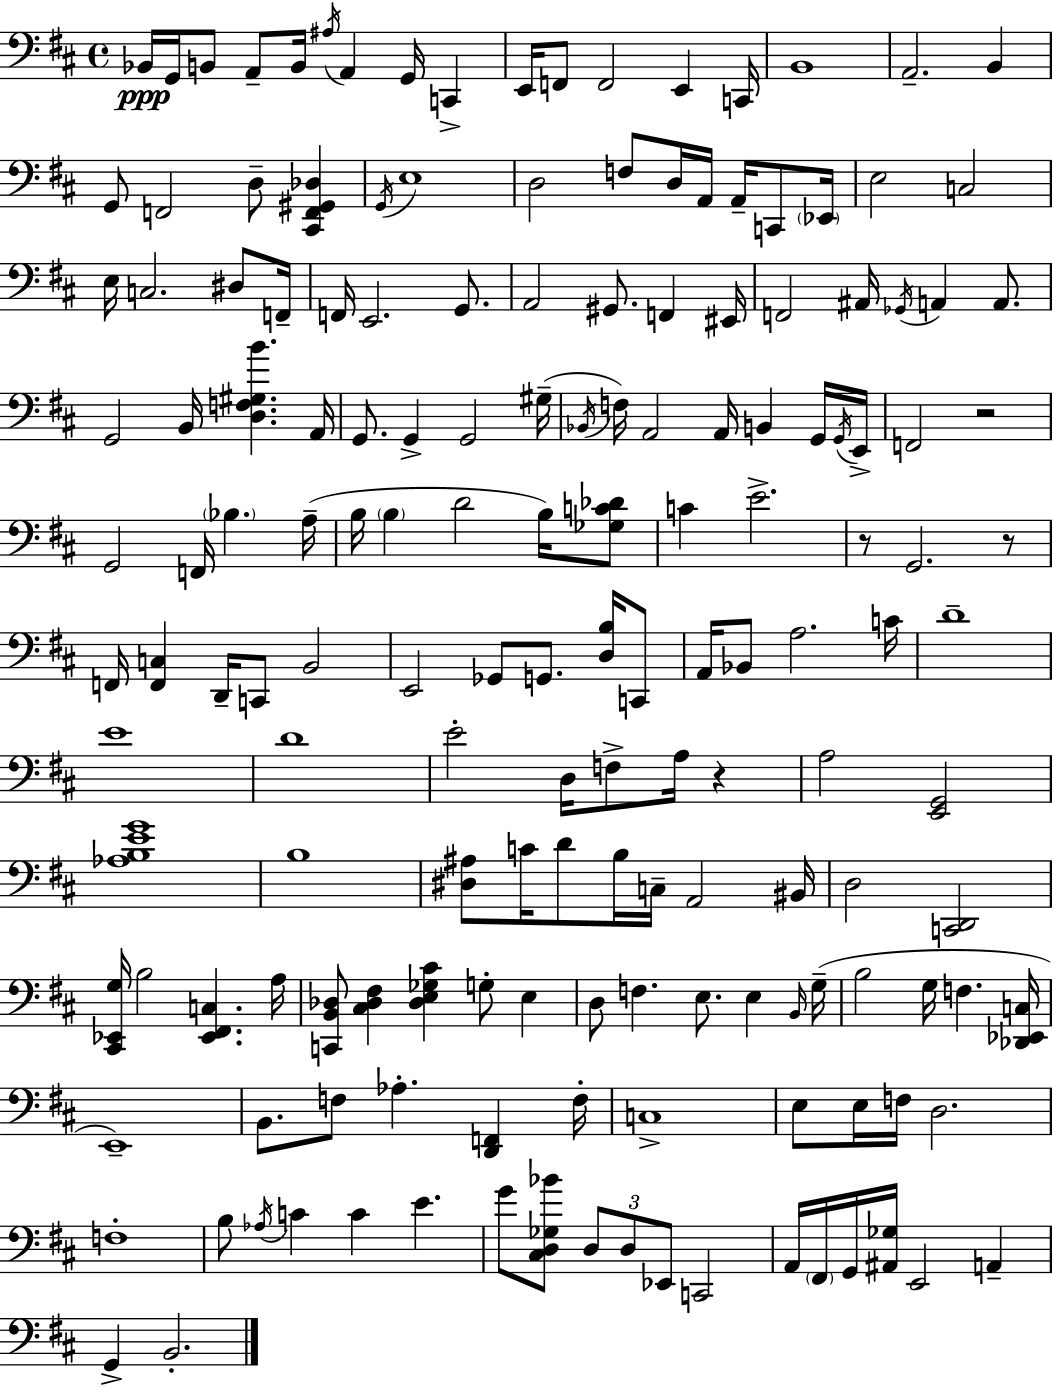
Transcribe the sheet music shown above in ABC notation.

X:1
T:
M:C
L:1/8
K:D clef=bass
!ppp!_B,,/2 G,,/2 =B,, !tenuto!A,, =B,,/2 {/^A,/2} =A,,2 G,,/2 !accent!=C,,2 | E,,/2 =F,, =F,,4 E,,2 =C,,/2 | B,,8 | !tenuto!A,,6 B,,2 |
G,, =F,,4 !tenuto!D, [C,,=F,,^G,,_D,]2 | {/G,,/2} E,8 | D,4 =F, D,/2 A,,/2 !tenuto!A,,/2 =C,, _E,,/2 | E,4 =C,4 |
E,/2 =C,6 ^D, !tenuto!=F,,/2 | =F,,/2 E,,6 G,,3/2 | A,,4 ^G,,3/2 =F,,2 ^E,,/2 | =F,,4 ^A,,/2 {/_G,,/2} =A,,2 =A,,3/2 |
G,,4 B,,/2 [D,=F,^G,B]3 A,,/2 | G,,3/2 !accent!G,,2 G,,4 (!tenuto!^G,/2 | {/_B,,/2} =F,/2) A,,4 A,,/2 =B,,2 G,,/2 {/G,,/2} !accent!E,,/2 | =F,,4 z4 |
G,,4 =F,,/2 _B,3 (!tenuto!A,/2 | B,/2 B,2 D4 B,/2) [_G,=C_D] | =C2 !accent!E6 | z G,,6 z |
=F,,/2 [=F,,=C,]2 !tenuto!D,,/2 =C,, B,,4 | E,,4 _G,, =G,,3/2 [D,B,]/2 =C,, | A,,/2 _B,, A,6 =C/2 | !tenuto!D8 |
E8 | D8 | .E4 D,/2 !accent!=F, A,/2 z2 | A,4 [E,,G,,]4 |
[_A,B,EG]8 | B,8 | [^D,^A,] =C/2 =D B,/2 !tenuto!=C,/2 =A,,4 ^B,,/2 | D,4 [=C,,D,,]4 |
[C,,_E,,G,]/2 B,4 [_E,,F,,=C,]3 A,/2 | [=C,,B,,_D,] [^C,_D,F,]2 [_D,E,_G,^C]2 .=G, E,2 | D, =F,3 E,3/2 E,2 {B,,/2} (!tenuto!G,/2 | B,4 G,/2 =F,3 [_D,,_E,,=C,]/2 |
!tenuto!E,,8) | B,,3/2 =F, ._A,3 [D,,=F,,]2 .=F,/2 | !accent!=C,8 | E, E,/2 =F,/2 D,6 |
.=F,8 | B, {/_A,/2} =C2 =C2 E3 | G [C,D,_G,_B] (3D, D, _E,, =C,,4 | A,,/2 F,,/2 G,,/2 [^A,,_G,]/2 E,,4 !tenuto!=A,,2 |
!accent!G,,2 .B,,6 |]